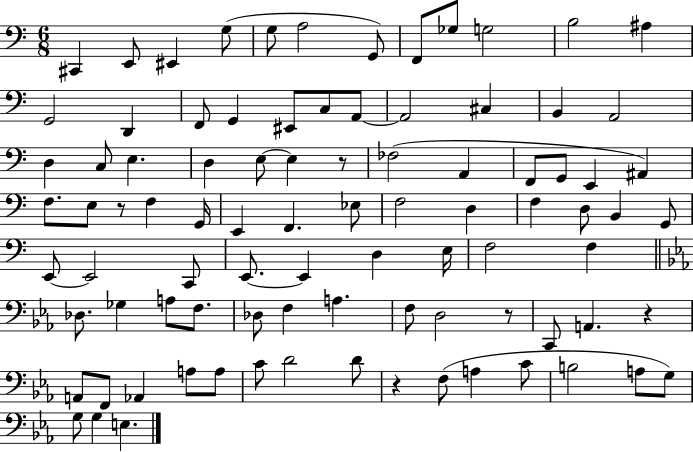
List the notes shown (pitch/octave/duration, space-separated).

C#2/q E2/e E#2/q G3/e G3/e A3/h G2/e F2/e Gb3/e G3/h B3/h A#3/q G2/h D2/q F2/e G2/q E#2/e C3/e A2/e A2/h C#3/q B2/q A2/h D3/q C3/e E3/q. D3/q E3/e E3/q R/e Fb3/h A2/q F2/e G2/e E2/q A#2/q F3/e. E3/e R/e F3/q G2/s E2/q F2/q. Eb3/e F3/h D3/q F3/q D3/e B2/q G2/e E2/e E2/h C2/e E2/e. E2/q D3/q E3/s F3/h F3/q Db3/e. Gb3/q A3/e F3/e. Db3/e F3/q A3/q. F3/e D3/h R/e C2/e A2/q. R/q A2/e F2/e Ab2/q A3/e A3/e C4/e D4/h D4/e R/q F3/e A3/q C4/e B3/h A3/e G3/e G3/e G3/q E3/q.